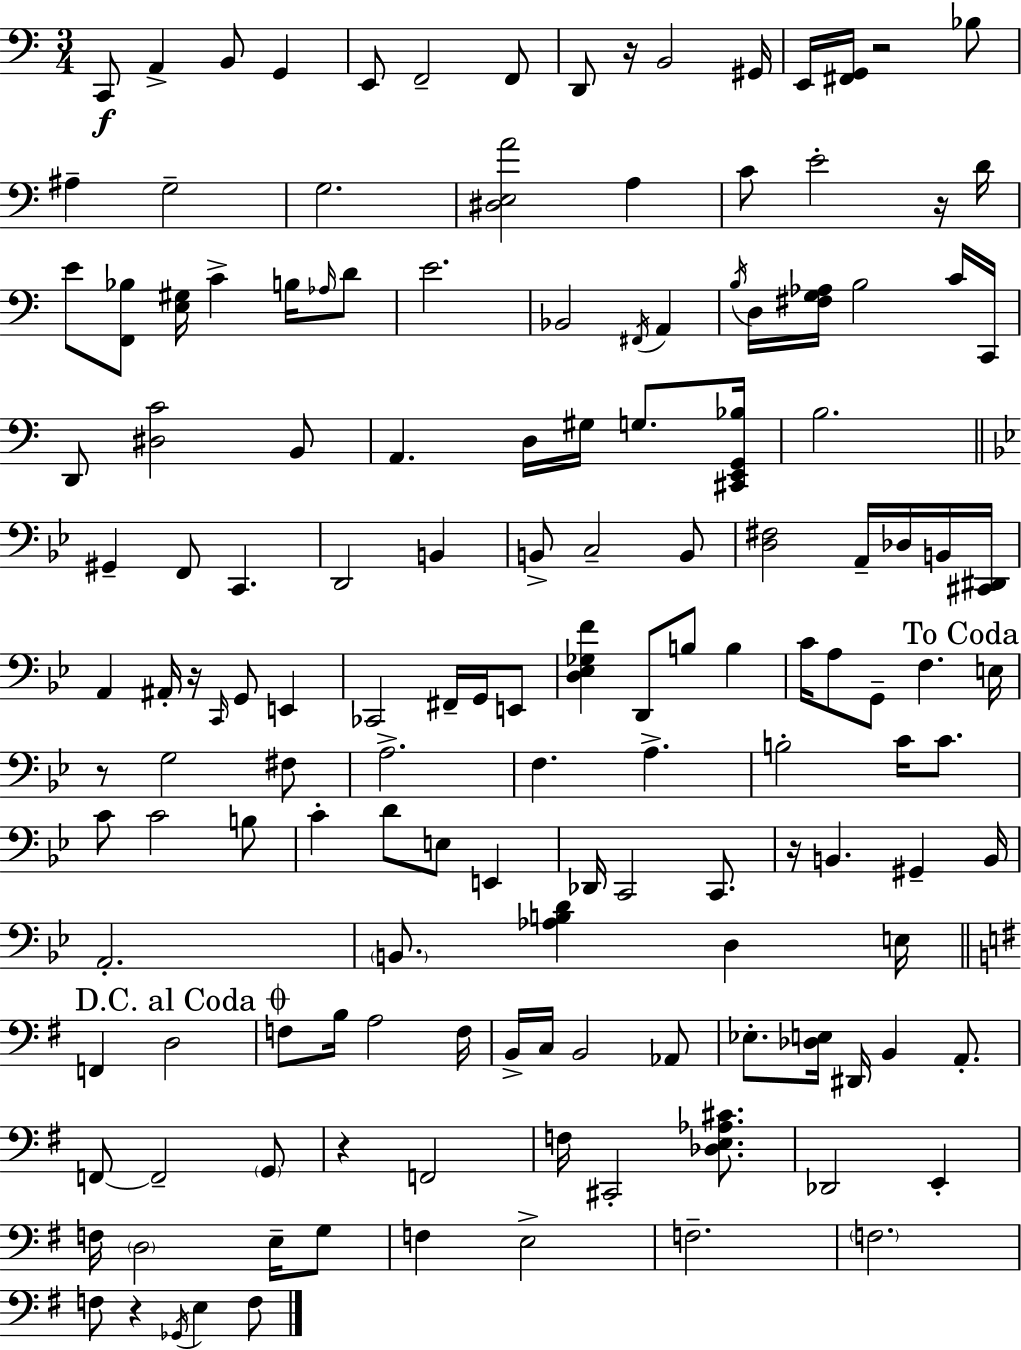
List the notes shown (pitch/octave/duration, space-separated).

C2/e A2/q B2/e G2/q E2/e F2/h F2/e D2/e R/s B2/h G#2/s E2/s [F#2,G2]/s R/h Bb3/e A#3/q G3/h G3/h. [D#3,E3,A4]/h A3/q C4/e E4/h R/s D4/s E4/e [F2,Bb3]/e [E3,G#3]/s C4/q B3/s {Ab3/s} D4/e E4/h. Bb2/h {F#2/s} A2/q {B3/s} D3/s [F#3,G3,Ab3]/s B3/h C4/s C2/s D2/e [D#3,C4]/h B2/e A2/q. D3/s G#3/s G3/e. [C#2,E2,G2,Bb3]/s B3/h. G#2/q F2/e C2/q. D2/h B2/q B2/e C3/h B2/e [D3,F#3]/h A2/s Db3/s B2/s [C#2,D#2]/s A2/q A#2/s R/s {C2/s} G2/e E2/q Cb2/h F#2/s G2/s E2/e [D3,Eb3,Gb3,F4]/q D2/e B3/e B3/q C4/s A3/e G2/e F3/q. E3/s R/e G3/h F#3/e A3/h. F3/q. A3/q. B3/h C4/s C4/e. C4/e C4/h B3/e C4/q D4/e E3/e E2/q Db2/s C2/h C2/e. R/s B2/q. G#2/q B2/s A2/h. B2/e. [Ab3,B3,D4]/q D3/q E3/s F2/q D3/h F3/e B3/s A3/h F3/s B2/s C3/s B2/h Ab2/e Eb3/e. [Db3,E3]/s D#2/s B2/q A2/e. F2/e F2/h G2/e R/q F2/h F3/s C#2/h [Db3,E3,Ab3,C#4]/e. Db2/h E2/q F3/s D3/h E3/s G3/e F3/q E3/h F3/h. F3/h. F3/e R/q {Gb2/s} E3/q F3/e